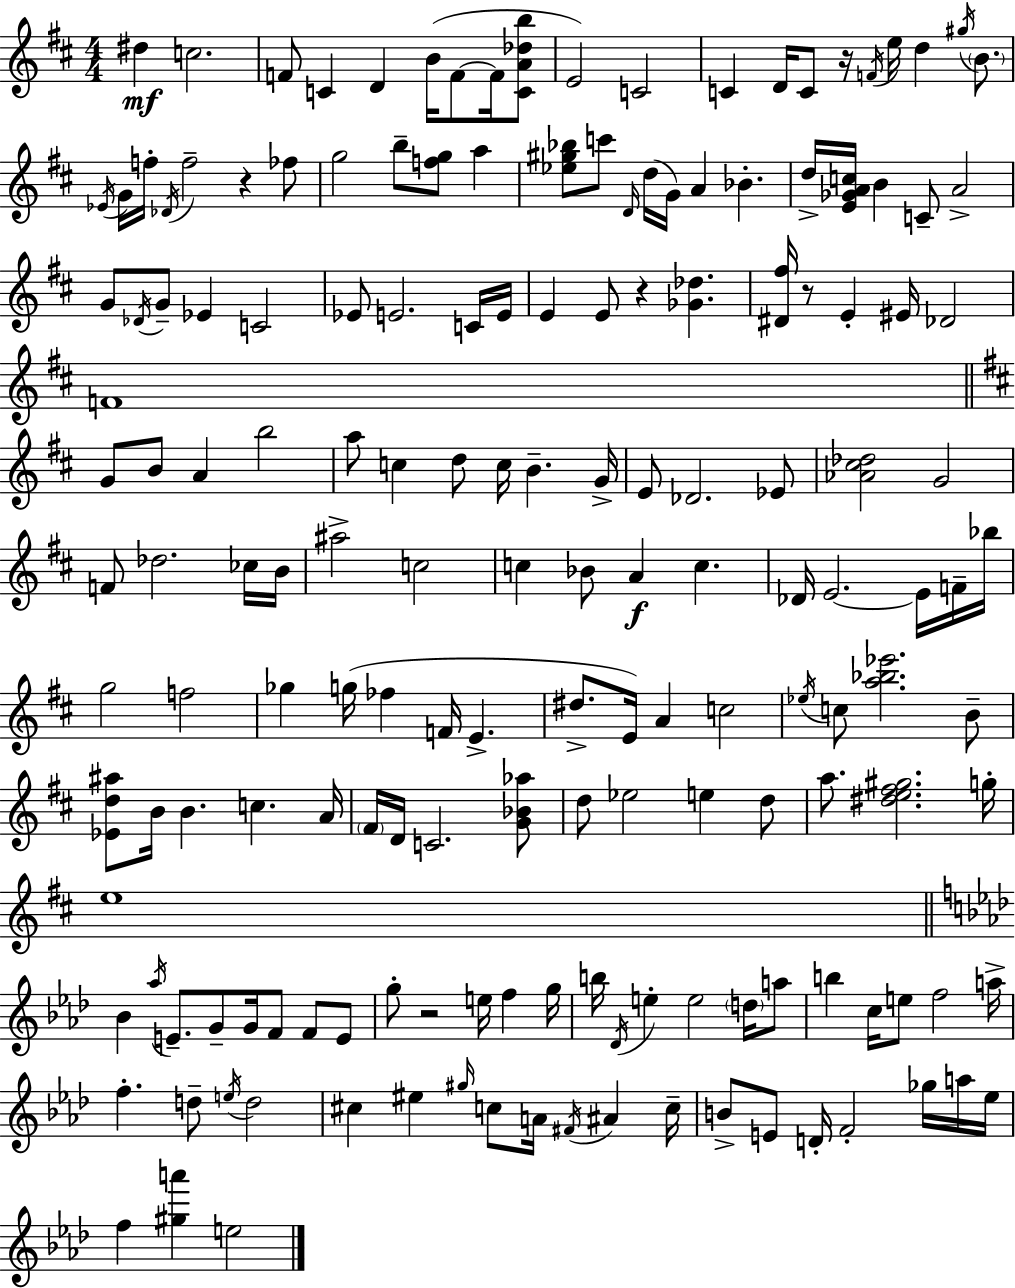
{
  \clef treble
  \numericTimeSignature
  \time 4/4
  \key d \major
  dis''4\mf c''2. | f'8 c'4 d'4 b'16( f'8~ f'16 <c' a' des'' b''>8 | e'2) c'2 | c'4 d'16 c'8 r16 \acciaccatura { f'16 } e''16 d''4 \acciaccatura { gis''16 } \parenthesize b'8. | \break \acciaccatura { ees'16 } g'16 f''16-. \acciaccatura { des'16 } f''2-- r4 fes''8 | g''2 b''8-- <f'' g''>8 a''4 | <ees'' gis'' bes''>8 c'''8 \grace { d'16 }( d''16 g'16) a'4 bes'4.-. | d''16-> <e' ges' a' c''>16 b'4 c'8-- a'2-> | \break g'8 \acciaccatura { des'16 } g'8-- ees'4 c'2 | ees'8 e'2. c'16 e'16 | e'4 e'8 r4 <ges' des''>4. | <dis' fis''>16 r8 e'4-. eis'16 des'2 | \break f'1 | \bar "||" \break \key d \major g'8 b'8 a'4 b''2 | a''8 c''4 d''8 c''16 b'4.-- g'16-> | e'8 des'2. ees'8 | <aes' cis'' des''>2 g'2 | \break f'8 des''2. ces''16 b'16 | ais''2-> c''2 | c''4 bes'8 a'4\f c''4. | des'16 e'2.~ e'16 f'16-- bes''16 | \break g''2 f''2 | ges''4 g''16( fes''4 f'16 e'4.-> | dis''8.-> e'16) a'4 c''2 | \acciaccatura { ees''16 } c''8 <a'' bes'' ees'''>2. b'8-- | \break <ees' d'' ais''>8 b'16 b'4. c''4. a'16 | \parenthesize fis'16 d'16 c'2. <g' bes' aes''>8 | d''8 ees''2 e''4 d''8 | a''8. <dis'' e'' fis'' gis''>2. g''16-. | \break e''1 | \bar "||" \break \key aes \major bes'4 \acciaccatura { aes''16 } e'8.-- g'8-- g'16 f'8 f'8 e'8 | g''8-. r2 e''16 f''4 g''16 | b''16 \acciaccatura { des'16 } e''4-. e''2 \parenthesize d''16 a''8 | b''4 c''16 e''8 f''2 a''16-> | \break f''4.-. d''8-- \acciaccatura { e''16 } d''2 | cis''4 eis''4 \grace { gis''16 } c''8 a'16 \acciaccatura { fis'16 } ais'4 c''16-- | b'8-> e'8 d'16-. f'2-. ges''16 a''16 ees''16 | f''4 <gis'' a'''>4 e''2 | \break \bar "|."
}